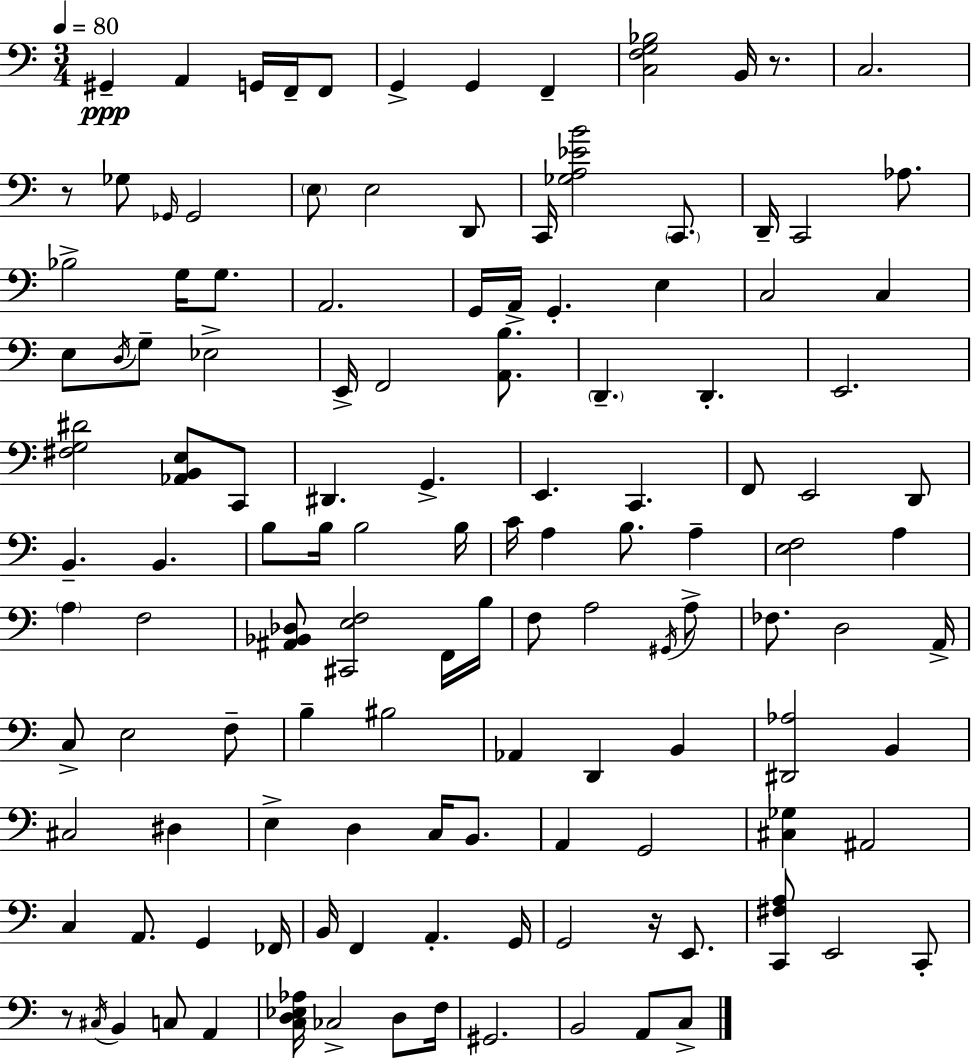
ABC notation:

X:1
T:
M:3/4
L:1/8
Q:1/4=80
K:Am clef=bass
!ppp!!tenuto!^G,,2 A,,2 =G,,/2 !tenuto!F,,/2 F,, | !accent!G,,2 G,,2 !tenuto!F,,2 | [C,F,G,_B,]4 =B,,/2 z3/2 | C,6 |
z _G, {_G,,/2} _G,,4 | E, E,4 D,, | C,,/2 [_G,A,_EB]4 C,,3/2 | !tenuto!D,,/2 C,,4 _A,3/2 |
!accent!_B,4 G,/2 G,3/2 | A,,6 | G,,/2 !accent!A,,/2 .G,,3 E,2 | C,4 C,2 |
E, {/D,/2} !tenuto!G, !accent!_E,4 | !accent!E,,/2 F,,4 [A,,B,]3/2 | !tenuto!D,,3 .D,,3 | E,,6 |
[^F,G,^D]4 [_A,,B,,E,] C,, | ^D,,3 !accent!G,,3 | E,,3 C,,3 | F,, E,,4 D,, |
!tenuto!B,,3 B,,3 | B, B,/2 B,4 B,/2 | C/2 A,2 B,3/2 !tenuto!A,2 | [E,F,]4 A,2 |
A,2 F,4 | [^A,,_B,,_D,] [^C,,E,F,]4 F,,/2 =B,/2 | F, A,4 {/^G,,/2} !accent!A, | _F,3/2 D,4 !accent!A,,/2 |
!accent!C, E,4 !tenuto!F, | !tenuto!B,2 ^B,4 | _A,,2 D,,2 B,,2 | [^D,,_A,]4 B,,2 |
^C,4 ^D,2 | !accent!E,2 D,2 C,/2 B,,3/2 | A,,2 G,,4 | [^C,_G,]2 ^A,,4 |
C,2 A,,3/2 G,,2 _F,,/2 | B,,/2 F,,2 .A,,3 G,,/2 | G,,4 z/2 E,,3/2 | [C,,^F,A,] E,,4 .C,, |
z {/^C,/2} B,,2 =C, A,,2 | [C,D,_E,_A,]/2 !accent!_C,4 D, F,/2 | ^G,,6 | B,,4 A,, !accent!C, |]